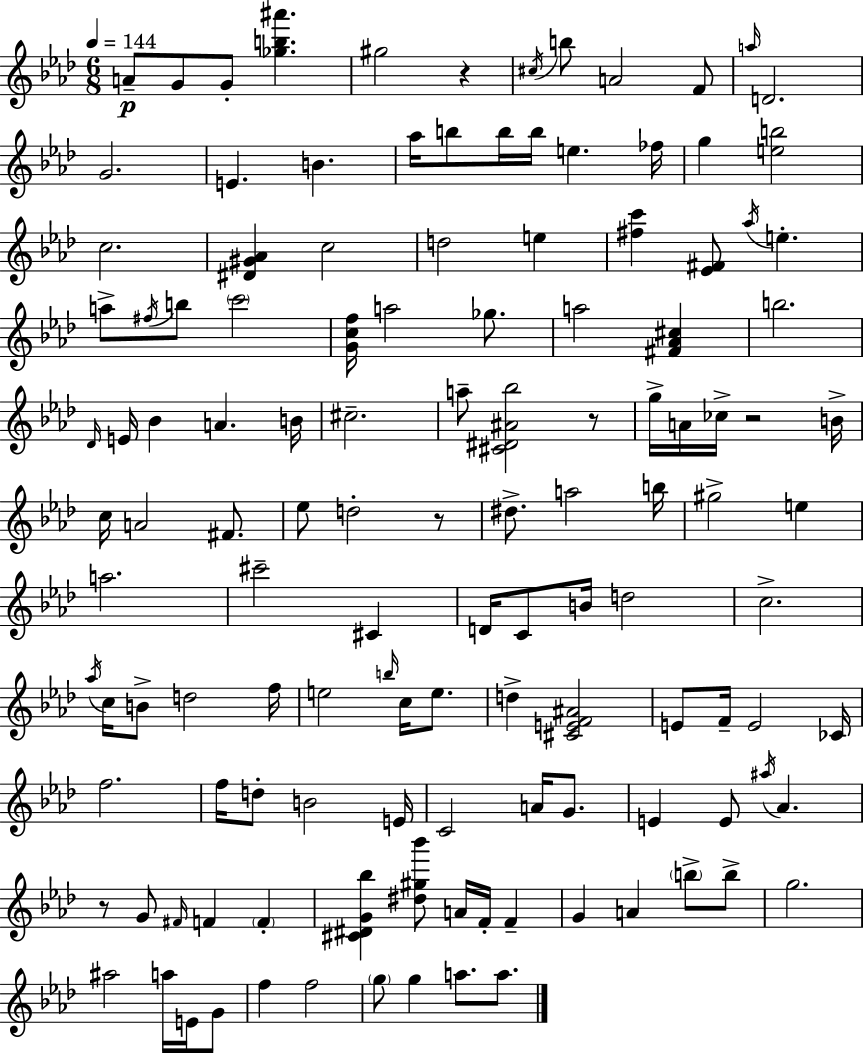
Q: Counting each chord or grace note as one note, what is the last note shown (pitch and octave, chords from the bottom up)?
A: A5